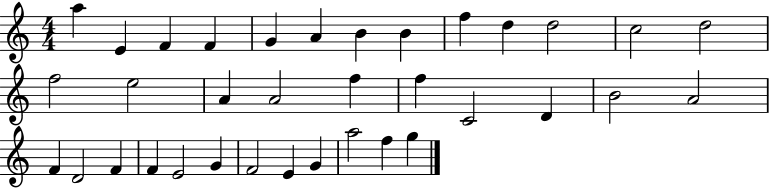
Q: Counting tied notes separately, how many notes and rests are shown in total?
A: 35